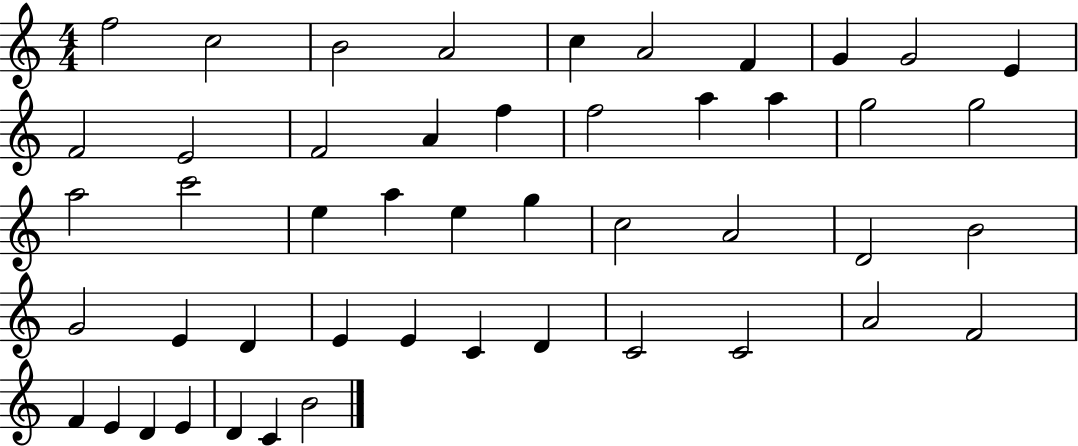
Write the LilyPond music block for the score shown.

{
  \clef treble
  \numericTimeSignature
  \time 4/4
  \key c \major
  f''2 c''2 | b'2 a'2 | c''4 a'2 f'4 | g'4 g'2 e'4 | \break f'2 e'2 | f'2 a'4 f''4 | f''2 a''4 a''4 | g''2 g''2 | \break a''2 c'''2 | e''4 a''4 e''4 g''4 | c''2 a'2 | d'2 b'2 | \break g'2 e'4 d'4 | e'4 e'4 c'4 d'4 | c'2 c'2 | a'2 f'2 | \break f'4 e'4 d'4 e'4 | d'4 c'4 b'2 | \bar "|."
}